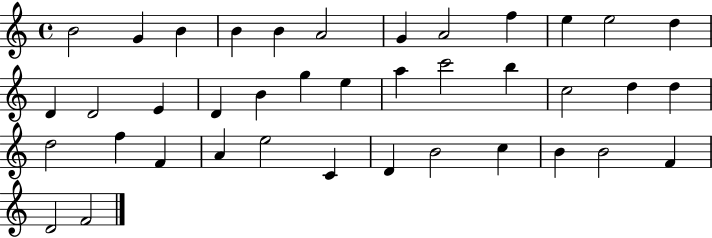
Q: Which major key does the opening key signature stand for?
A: C major